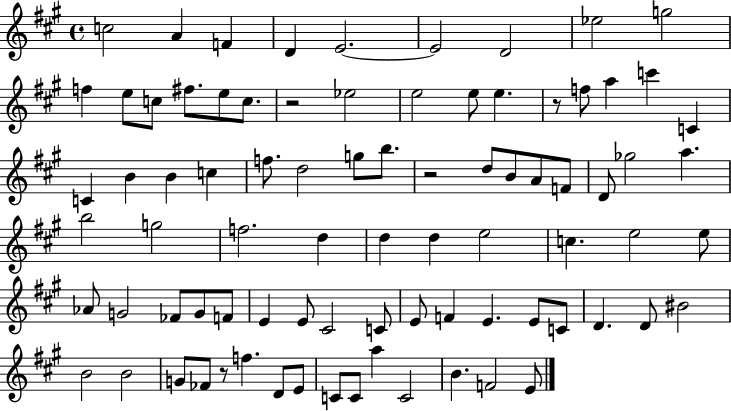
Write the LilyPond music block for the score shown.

{
  \clef treble
  \time 4/4
  \defaultTimeSignature
  \key a \major
  c''2 a'4 f'4 | d'4 e'2.~ | e'2 d'2 | ees''2 g''2 | \break f''4 e''8 c''8 fis''8. e''8 c''8. | r2 ees''2 | e''2 e''8 e''4. | r8 f''8 a''4 c'''4 c'4 | \break c'4 b'4 b'4 c''4 | f''8. d''2 g''8 b''8. | r2 d''8 b'8 a'8 f'8 | d'8 ges''2 a''4. | \break b''2 g''2 | f''2. d''4 | d''4 d''4 e''2 | c''4. e''2 e''8 | \break aes'8 g'2 fes'8 g'8 f'8 | e'4 e'8 cis'2 c'8 | e'8 f'4 e'4. e'8 c'8 | d'4. d'8 bis'2 | \break b'2 b'2 | g'8 fes'8 r8 f''4. d'8 e'8 | c'8 c'8 a''4 c'2 | b'4. f'2 e'8 | \break \bar "|."
}